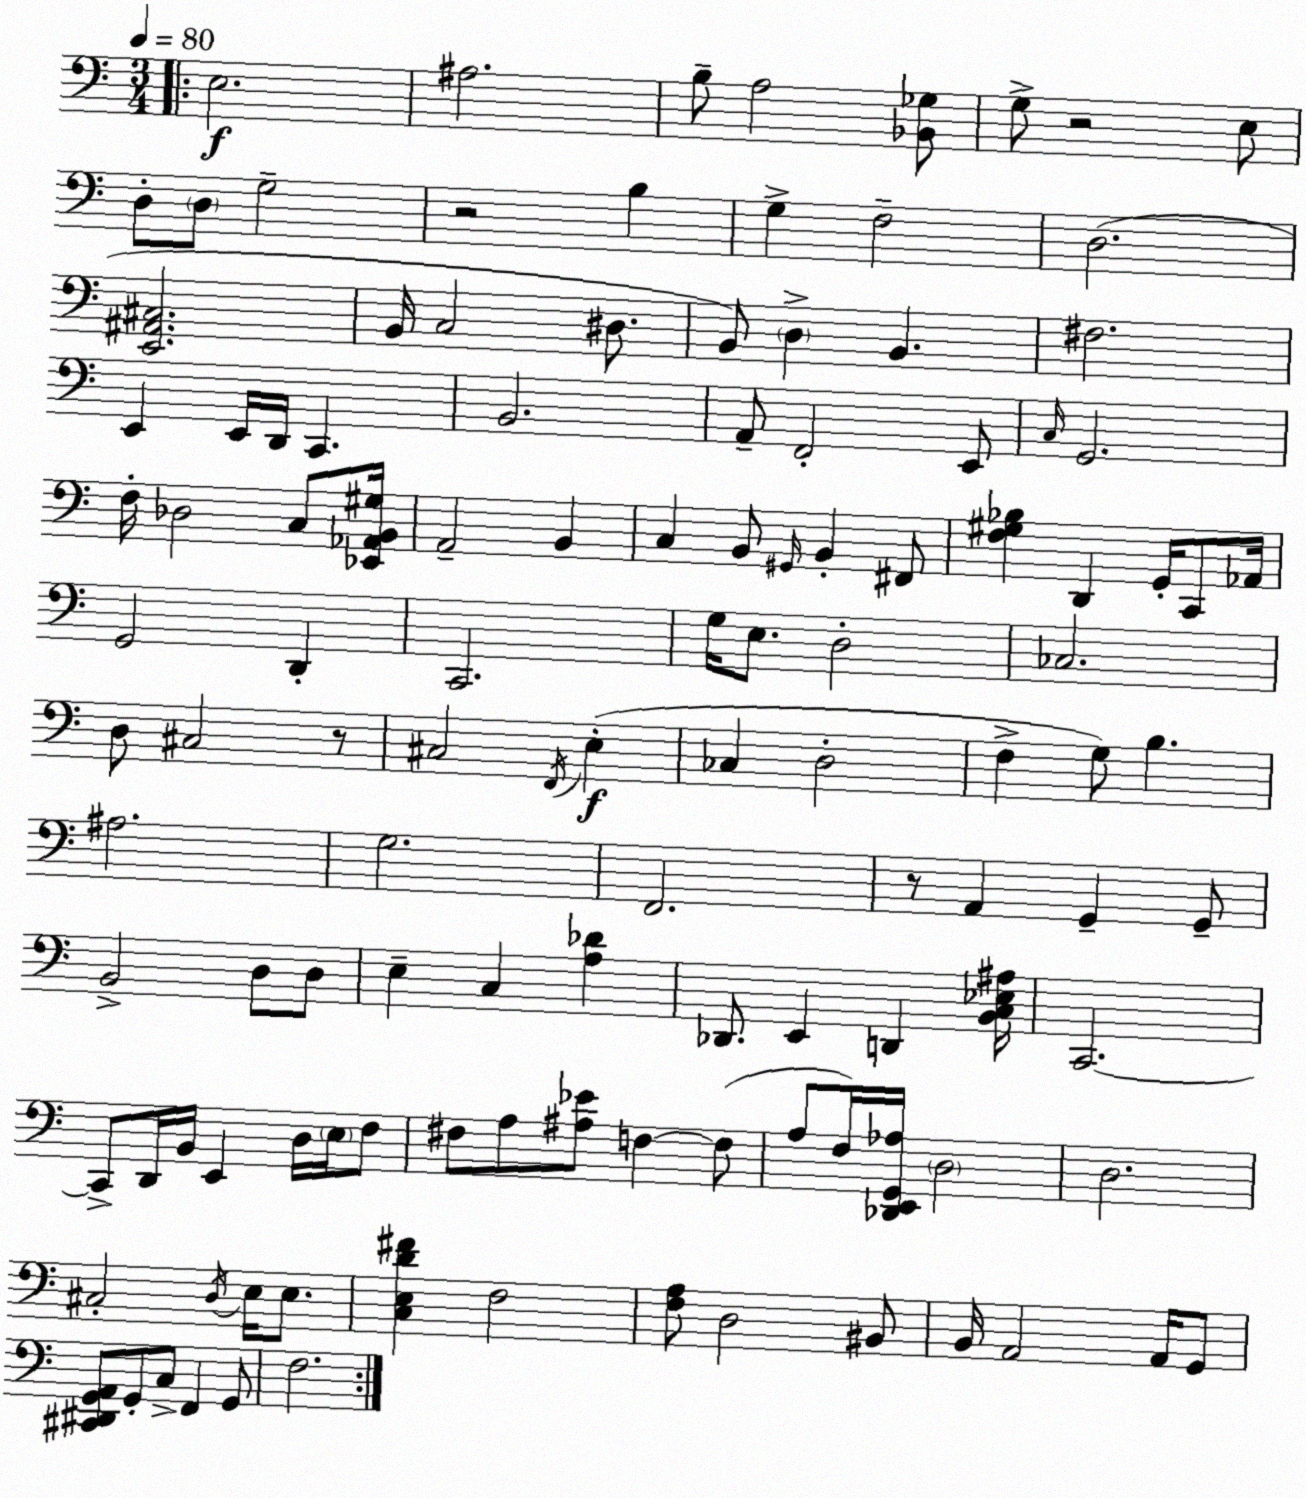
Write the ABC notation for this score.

X:1
T:
M:3/4
L:1/8
Q:1/4=80
K:Am clef=bass
|: !f!E,6 | ^A,6 | !tenuto!B, A,4 [_B,,_G,] | !accent!G, z4 E, |
.D, D, !tenuto!G,4 | z4 B,2 | !accent!G,2 !tenuto!F,4 | (D,6 |
[E,,^A,,^C,]6 | B,,/2 C,4 ^D,3/2 | B,,) !accent!D,2 B,,3 | ^F,6 |
E,,2 E,,/2 D,,/2 C,,3 | B,,6 | !tenuto!A,, .F,,4 E,, | {C,/2} G,,6 |
.F,/2 _D,4 C, [_E,,_A,,B,,^G,]/2 | !tenuto!A,,4 B,,2 | C,2 B,, {^G,,/2} .B,,2 ^F,, | [F,^G,_B,]2 D,,2 .=G,,/2 C,, _A,,/2 |
G,,4 .D,,2 | C,,6 | G,/2 E,3/2 .D,4 | _C,6 |
D, ^C,4 z | ^C,4 {/F,,/2} (!f!.E,2 | _C,2 .D,4 | !accent!F,2 G,) B,3 |
^A,6 | G,6 | F,,6 | z A,,2 !tenuto!G,,2 !tenuto!G,, |
!accent!B,,4 D, D, | !tenuto!E,2 C,2 [A,_D]2 | _D,,3/2 E,,2 =D,,2 [B,,C,_E,^A,]/2 | C,,6- |
!accent!C,, D,,/2 B,,/2 E,,2 D,/2 E,/2 F, | ^F, A, [^A,_E] =F,2- (=F, | A, F,/2) [_D,,E,,G,,_A,]/2 =D,4 | D,6 |
.^C,4 {/D,/2} E,/2 E,3/2 | [C,E,D^F]2 =F,4 | [F,A,] D,4 ^B,, | B,,/2 A,,4 A,,/2 G,, |
[^C,,^D,,G,,A,,] .G,, !accent!=C, F,,2 G,, | F,6 :|